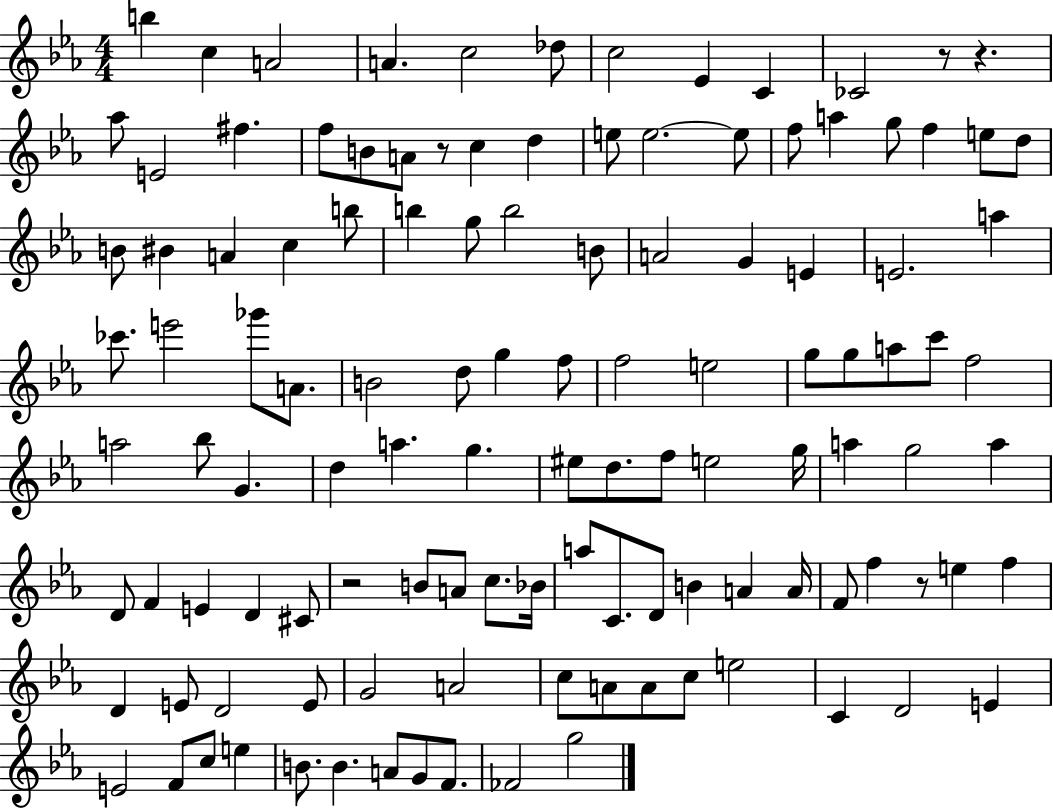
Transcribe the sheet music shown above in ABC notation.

X:1
T:
M:4/4
L:1/8
K:Eb
=b2 c2 =A4 | =A3 c4 _d | c4 E2 C2 | _C4 z z3 |
a =E4 ^f3 | f =B =A z c2 d2 | =e =e6- =e | f =a2 g f2 =e d |
=B ^B2 =A2 c2 =b | =b2 g =b4 =B | =A4 G2 =E2 | =E6 =a2 |
_c'3/2 =e'4 _g' =A3/2 | =B4 d g2 f | f4 =e4 | g g =a c' f4 |
=a4 b G3 | d2 =a3 g3 | ^e d3/2 f =e4 g/2 | =a2 g4 =a2 |
D F2 =E2 D2 ^C | z4 =B =A c3/2 _B/2 | =a C3/2 D =B2 =A2 =A/2 | F f2 z =e2 f2 |
D2 =E D4 =E | G4 =A4 | c =A =A c =e4 | C2 D4 =E2 |
=E4 F c =e2 | =B3/2 =B3 =A G F3/2 | _F4 g4 |]